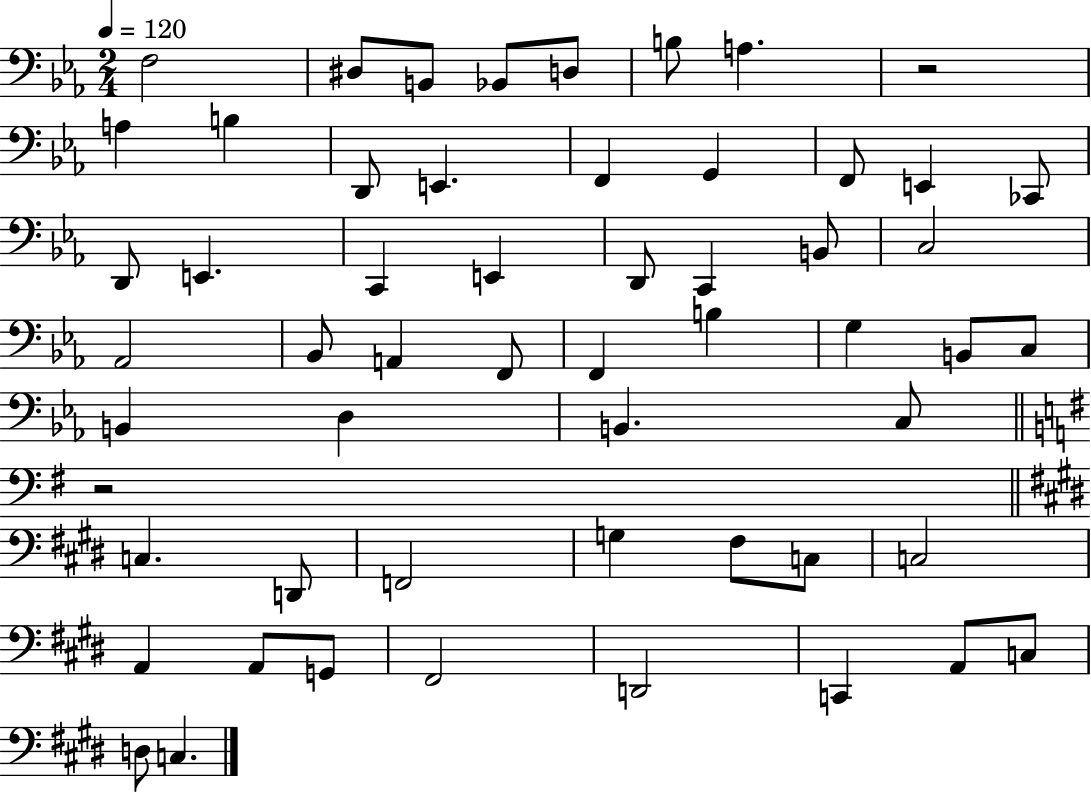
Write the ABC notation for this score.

X:1
T:
M:2/4
L:1/8
Q:1/4=120
K:Eb clef=bass
F,4 | ^D, =B,, _B,, =D, | =B, =A,3 | z4 |
=A,2 =B,2 | D,, =E,,3 | F,,2 G,,2 | F,, =E,,2 _C,, |
D,, =E,,3 | C,,2 =E,,2 | D,, C,,2 =B,, | C,4 |
A,,4 | B,, =A,,2 F,, | F,,2 =B,2 | G,2 =B,, C, |
=B,,2 D,2 | =B,,3 C, ||
K:G clef=bass
z4 ||
K:E clef=bass
=C,3 =D,, | =F,,4 | =G,2 F, =C, | =C,4 |
A,,2 A,, =G,, | F,,4 | =D,,4 | =C,,2 A,, =C, |
=D, =C,3 |]